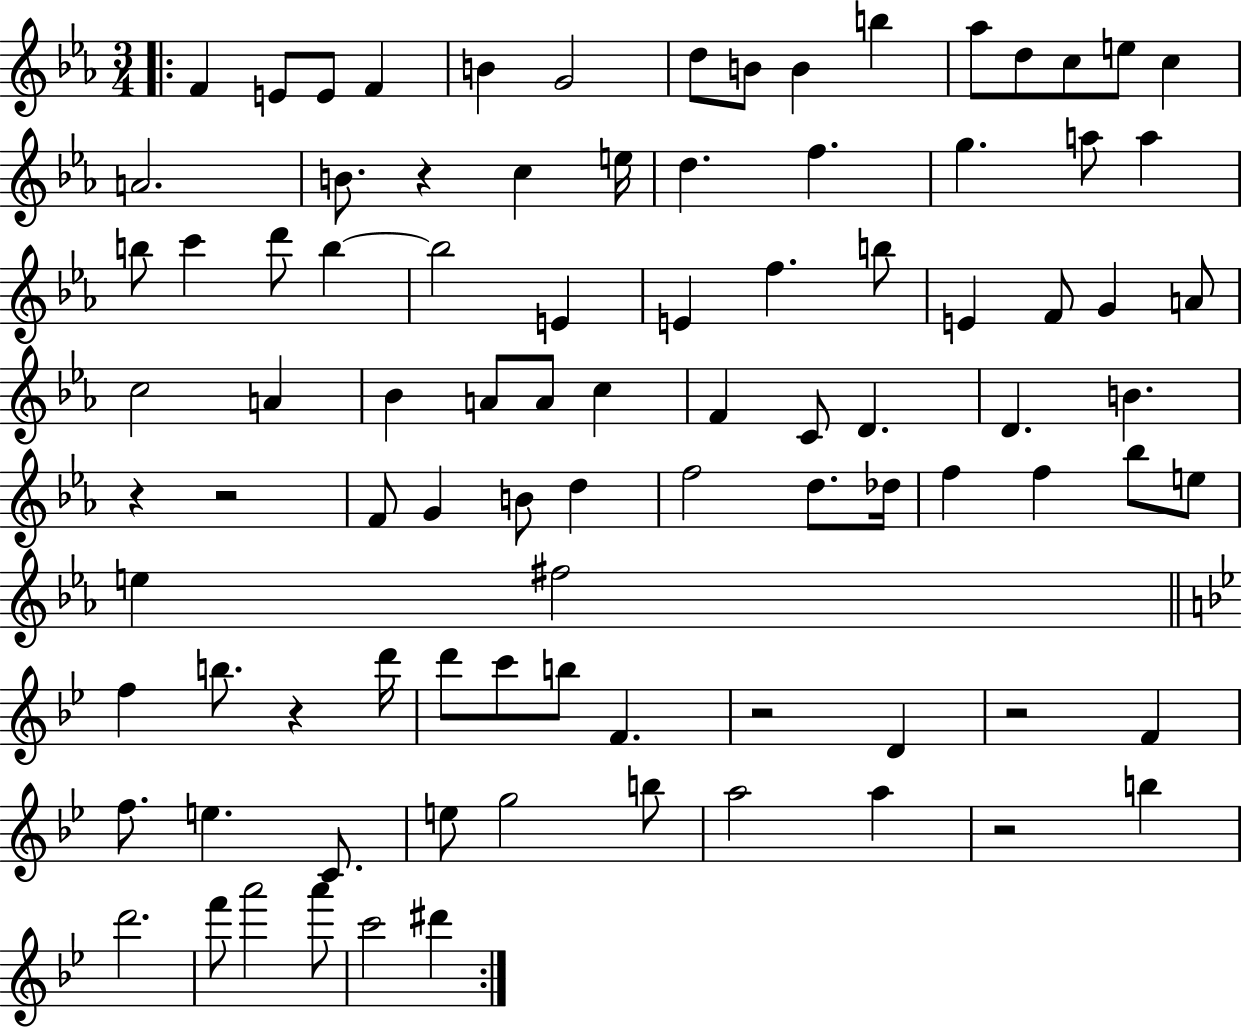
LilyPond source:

{
  \clef treble
  \numericTimeSignature
  \time 3/4
  \key ees \major
  \repeat volta 2 { \bar ".|:" f'4 e'8 e'8 f'4 | b'4 g'2 | d''8 b'8 b'4 b''4 | aes''8 d''8 c''8 e''8 c''4 | \break a'2. | b'8. r4 c''4 e''16 | d''4. f''4. | g''4. a''8 a''4 | \break b''8 c'''4 d'''8 b''4~ | b''2 e'4 | e'4 f''4. b''8 | e'4 f'8 g'4 a'8 | \break c''2 a'4 | bes'4 a'8 a'8 c''4 | f'4 c'8 d'4. | d'4. b'4. | \break r4 r2 | f'8 g'4 b'8 d''4 | f''2 d''8. des''16 | f''4 f''4 bes''8 e''8 | \break e''4 fis''2 | \bar "||" \break \key g \minor f''4 b''8. r4 d'''16 | d'''8 c'''8 b''8 f'4. | r2 d'4 | r2 f'4 | \break f''8. e''4. c'8. | e''8 g''2 b''8 | a''2 a''4 | r2 b''4 | \break d'''2. | f'''8 a'''2 a'''8 | c'''2 dis'''4 | }
}